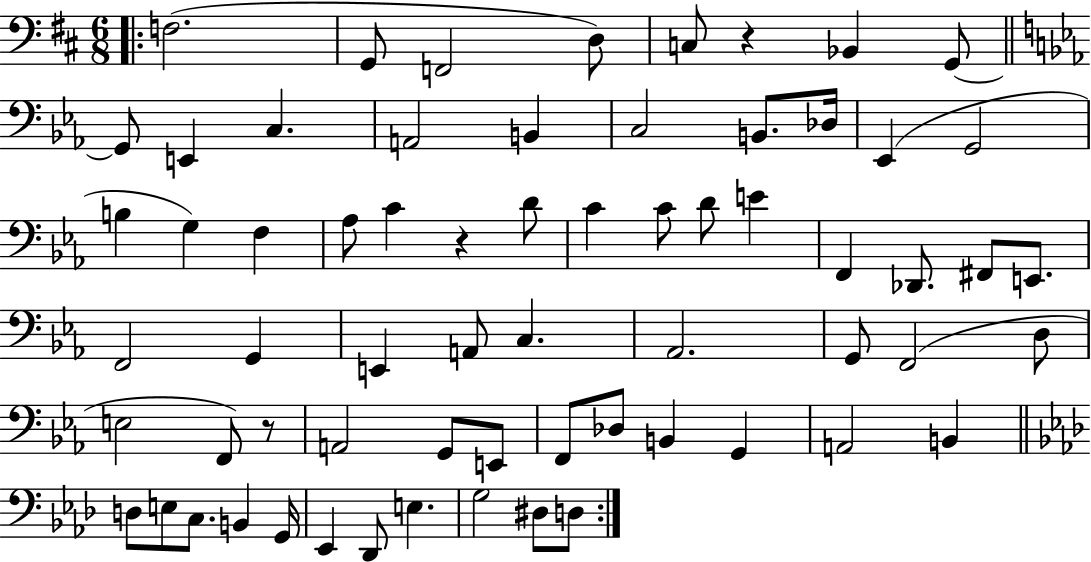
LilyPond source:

{
  \clef bass
  \numericTimeSignature
  \time 6/8
  \key d \major
  \repeat volta 2 { \bar ".|:" f2.( | g,8 f,2 d8) | c8 r4 bes,4 g,8~ | \bar "||" \break \key ees \major g,8 e,4 c4. | a,2 b,4 | c2 b,8. des16 | ees,4( g,2 | \break b4 g4) f4 | aes8 c'4 r4 d'8 | c'4 c'8 d'8 e'4 | f,4 des,8. fis,8 e,8. | \break f,2 g,4 | e,4 a,8 c4. | aes,2. | g,8 f,2( d8 | \break e2 f,8) r8 | a,2 g,8 e,8 | f,8 des8 b,4 g,4 | a,2 b,4 | \break \bar "||" \break \key aes \major d8 e8 c8. b,4 g,16 | ees,4 des,8 e4. | g2 dis8 d8 | }
}